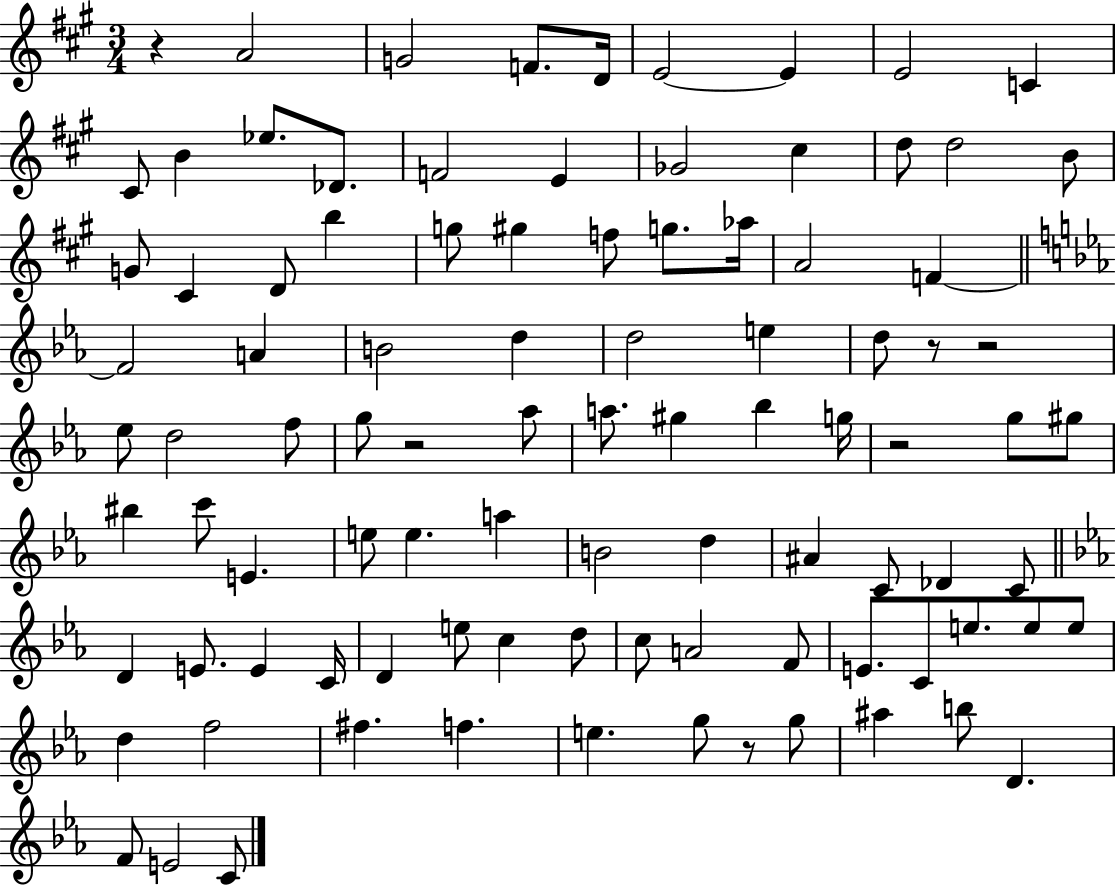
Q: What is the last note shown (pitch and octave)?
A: C4